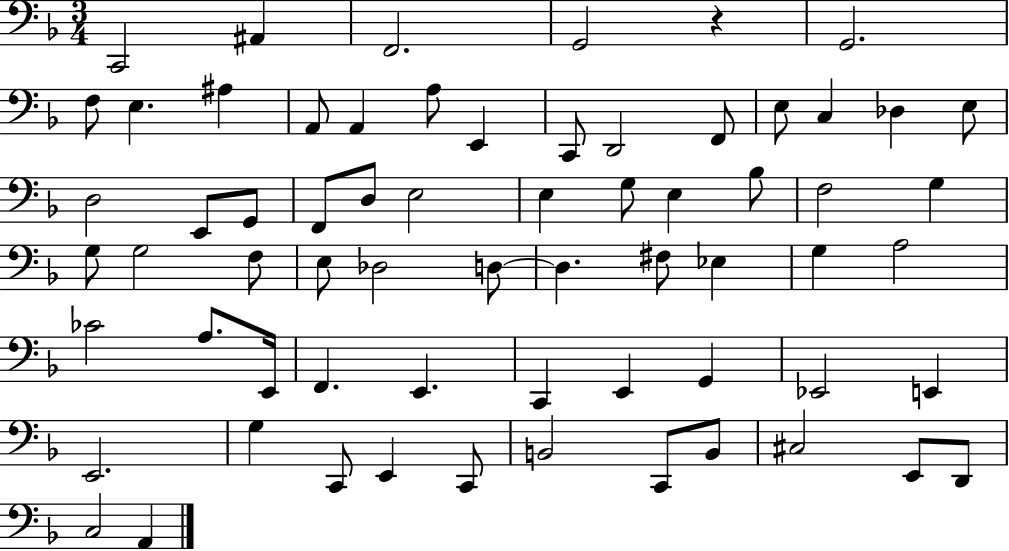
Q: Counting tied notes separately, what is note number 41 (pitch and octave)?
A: G3